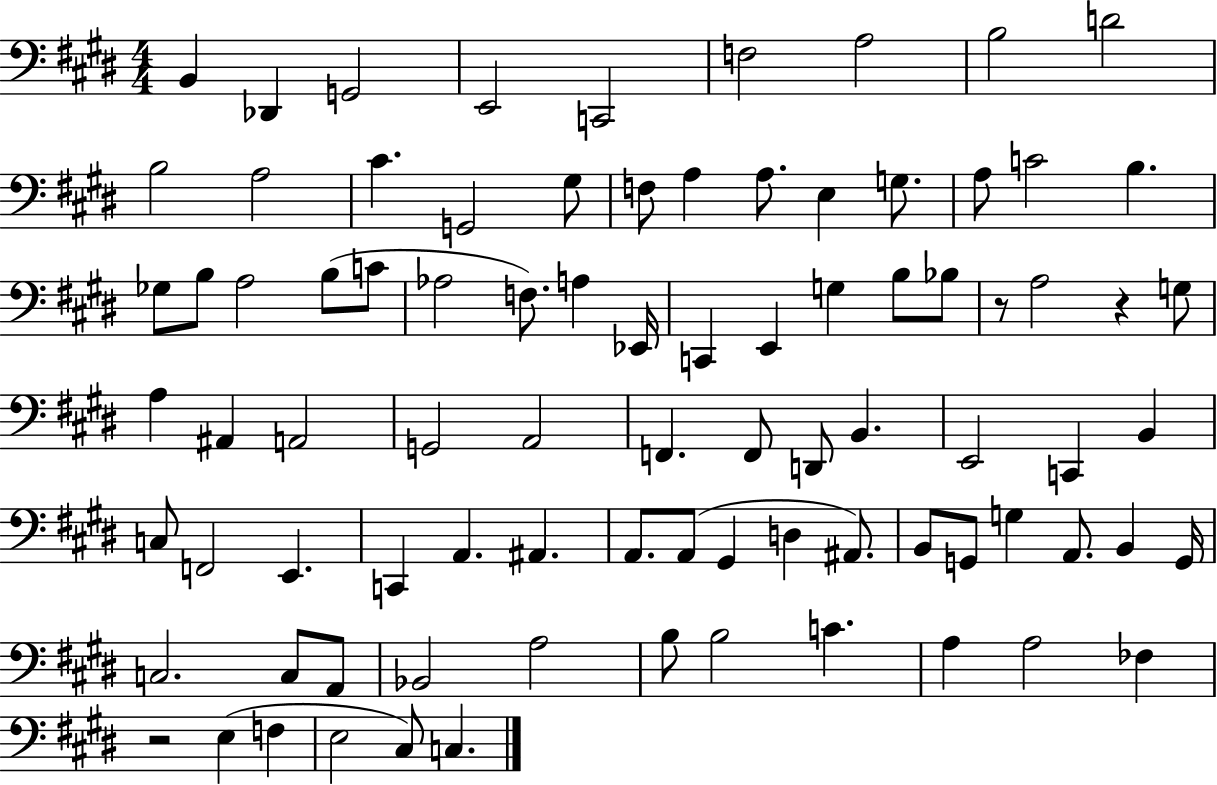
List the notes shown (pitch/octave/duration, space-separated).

B2/q Db2/q G2/h E2/h C2/h F3/h A3/h B3/h D4/h B3/h A3/h C#4/q. G2/h G#3/e F3/e A3/q A3/e. E3/q G3/e. A3/e C4/h B3/q. Gb3/e B3/e A3/h B3/e C4/e Ab3/h F3/e. A3/q Eb2/s C2/q E2/q G3/q B3/e Bb3/e R/e A3/h R/q G3/e A3/q A#2/q A2/h G2/h A2/h F2/q. F2/e D2/e B2/q. E2/h C2/q B2/q C3/e F2/h E2/q. C2/q A2/q. A#2/q. A2/e. A2/e G#2/q D3/q A#2/e. B2/e G2/e G3/q A2/e. B2/q G2/s C3/h. C3/e A2/e Bb2/h A3/h B3/e B3/h C4/q. A3/q A3/h Fb3/q R/h E3/q F3/q E3/h C#3/e C3/q.